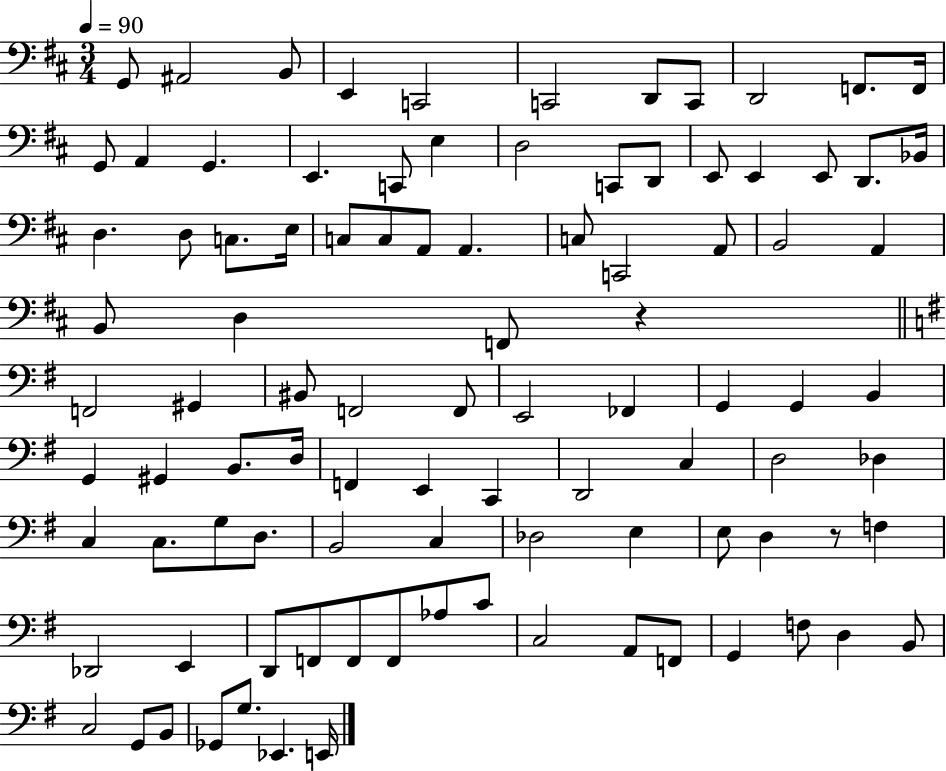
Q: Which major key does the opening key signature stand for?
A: D major